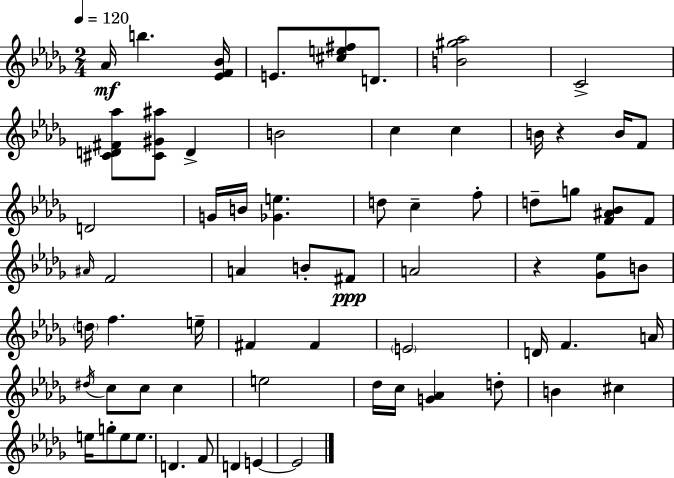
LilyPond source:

{
  \clef treble
  \numericTimeSignature
  \time 2/4
  \key bes \minor
  \tempo 4 = 120
  aes'16\mf b''4. <ees' f' bes'>16 | e'8. <cis'' e'' fis''>8 d'8. | <b' gis'' aes''>2 | c'2-> | \break <cis' d' fis' aes''>8 <cis' gis' ais''>8 d'4-> | b'2 | c''4 c''4 | b'16 r4 b'16 f'8 | \break d'2 | g'16 b'16 <ges' e''>4. | d''8 c''4-- f''8-. | d''8-- g''8 <f' ais' bes'>8 f'8 | \break \grace { ais'16 } f'2 | a'4 b'8-. fis'8\ppp | a'2 | r4 <ges' ees''>8 b'8 | \break \parenthesize d''16 f''4. e''16-- | fis'4 fis'4 | \parenthesize e'2 | d'16 f'4. a'16 | \break \acciaccatura { dis''16 } c''8 c''8 c''4 | e''2 | des''16 c''16 <g' aes'>4 d''8-. | b'4 cis''4 | \break e''16 g''8-. e''8 e''8. | d'4. f'8 | d'4 e'4~ | e'2 | \break \bar "|."
}